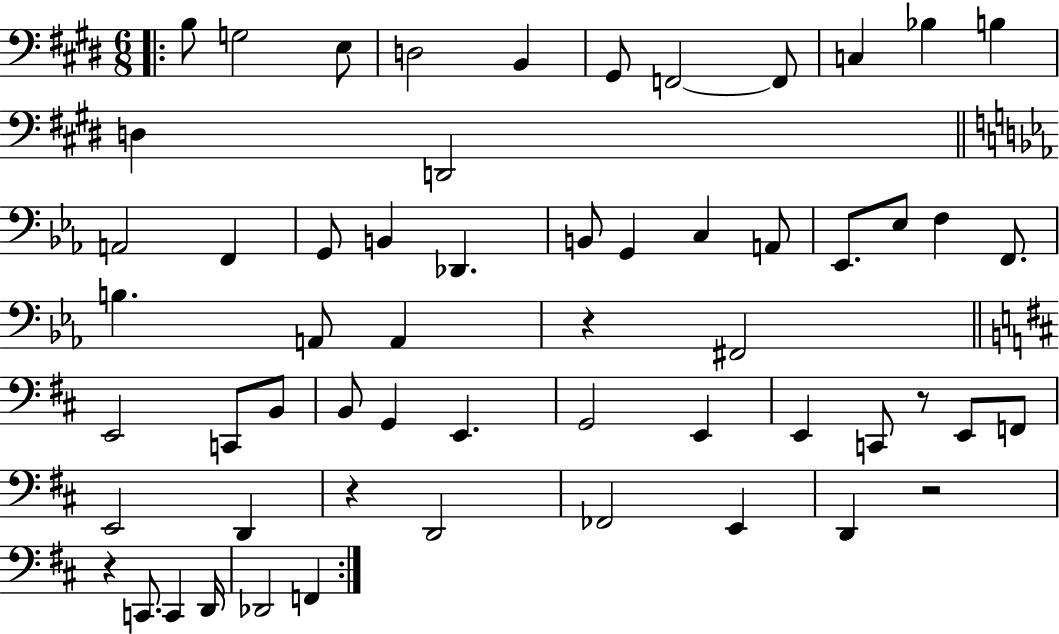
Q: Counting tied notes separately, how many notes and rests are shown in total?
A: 58